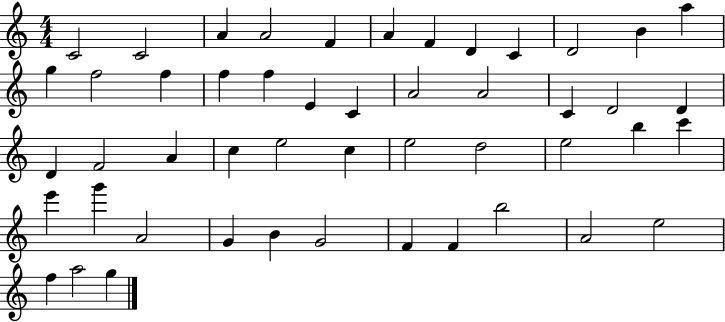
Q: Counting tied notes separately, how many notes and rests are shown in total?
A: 49